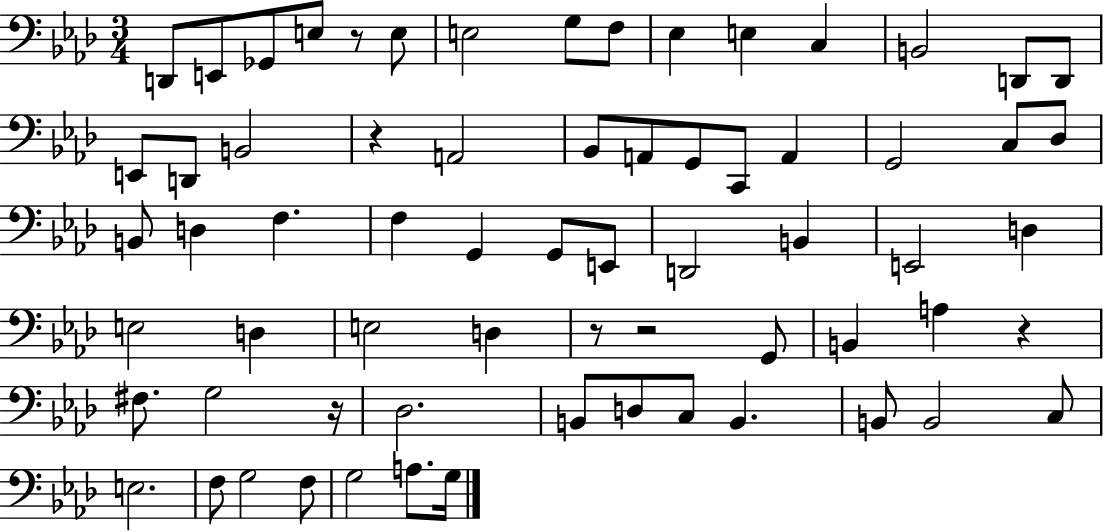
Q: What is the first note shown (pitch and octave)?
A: D2